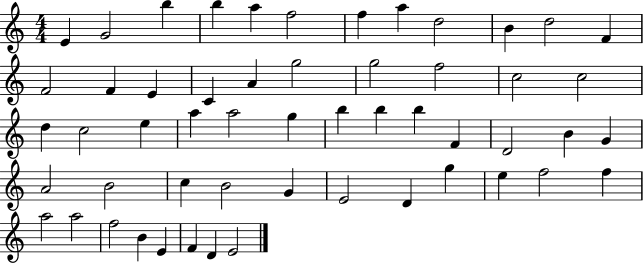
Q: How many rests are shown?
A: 0